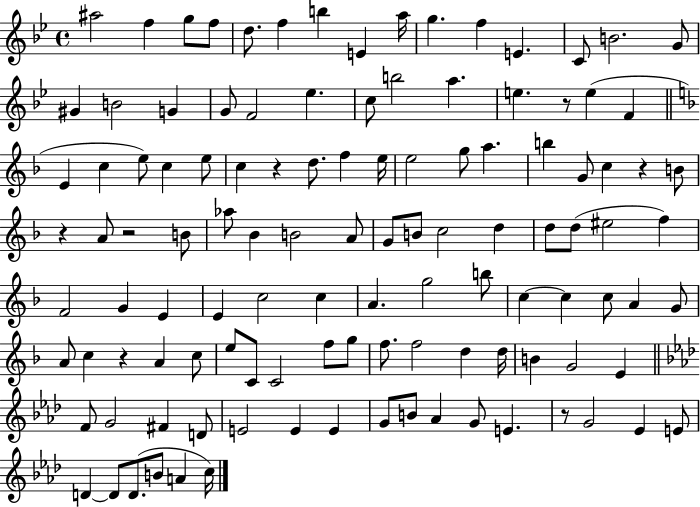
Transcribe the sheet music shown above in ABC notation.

X:1
T:
M:C
L:1/8
K:Bb
^a4 f2 g f | d3/2 f2 =b2 =E2 a/2 | g3 f2 =E3 | C =B6 G |
^G2 =B4 =G2 | G F4 e3 | c =b4 a3 | =e3 z (=e2 F2 ||
K:F
E2 c2 e) c2 e | c2 z2 d3/2 f2 e/2 | e4 g a3 | =b2 G c2 z2 =B |
z2 A z4 =B | _a B2 =B4 =A | G =B c4 d2 | d (d ^e4 f2) |
F4 G2 E2 | E2 c4 c2 | A3 g4 =b | c2- c2 c A2 G |
A c2 z2 A2 c | e C C4 f g | f3/2 f4 d2 d/2 | =B2 G4 E2 ||
K:Ab
F G4 ^F2 =D | =E4 =E2 =E2 | G =B A2 G =E3 | z G4 E2 =E |
=D2- =D (=D3/2 =B =A2 c/2) |]